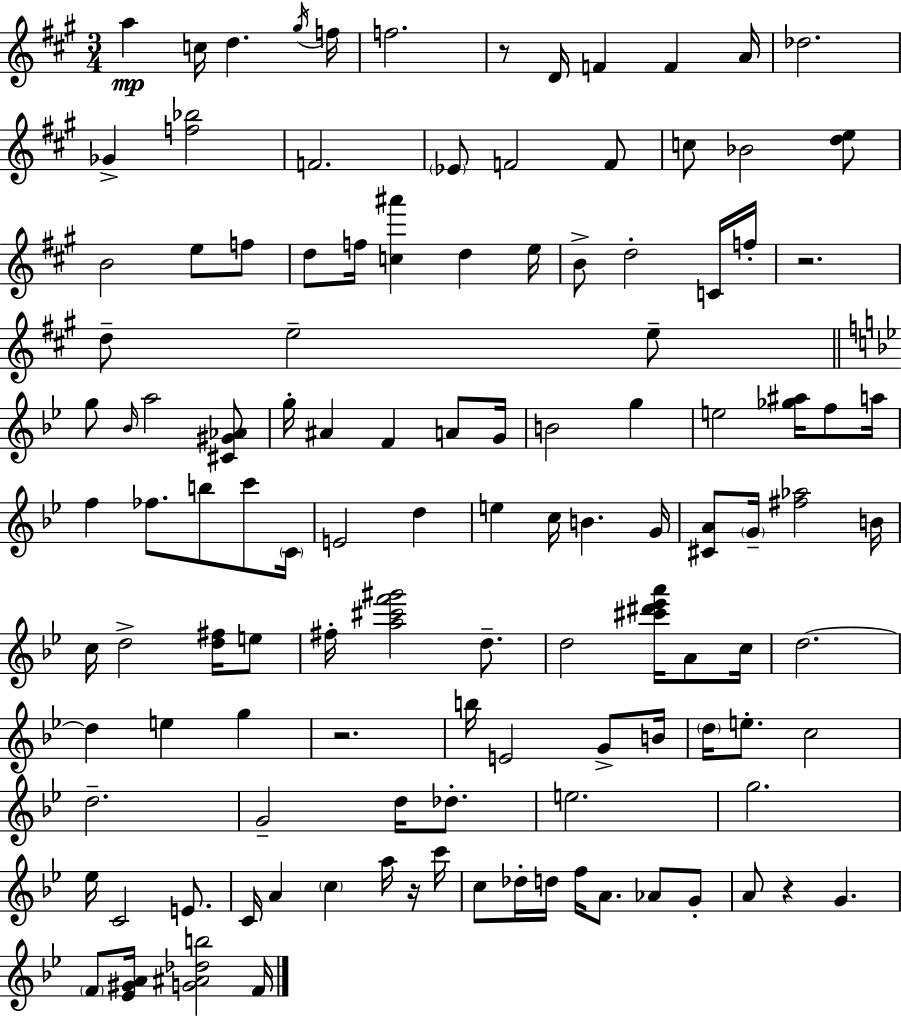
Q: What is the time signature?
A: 3/4